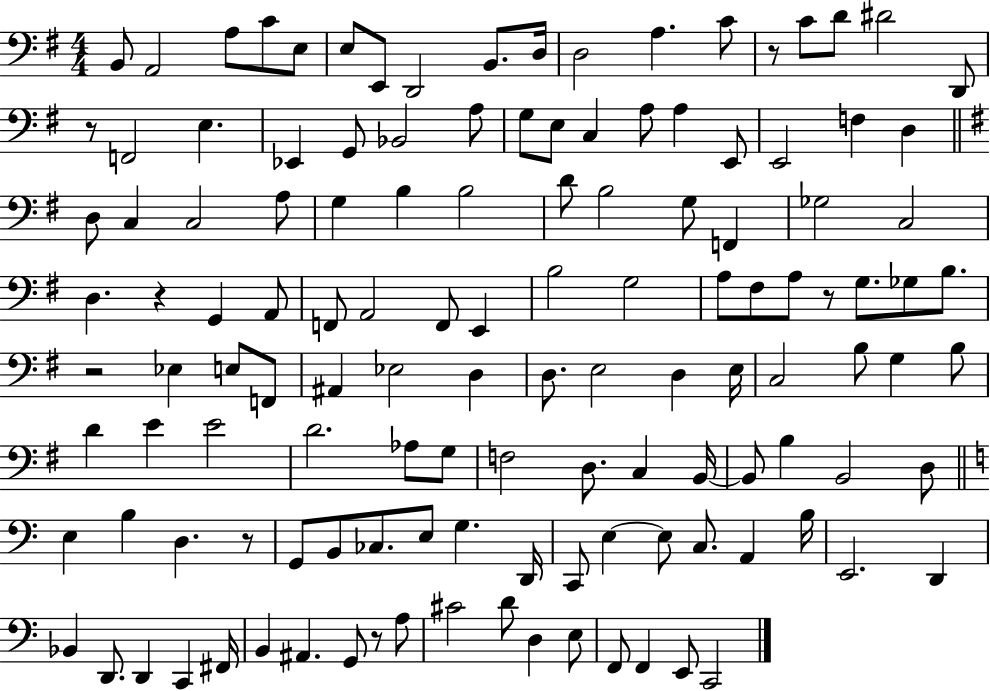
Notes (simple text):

B2/e A2/h A3/e C4/e E3/e E3/e E2/e D2/h B2/e. D3/s D3/h A3/q. C4/e R/e C4/e D4/e D#4/h D2/e R/e F2/h E3/q. Eb2/q G2/e Bb2/h A3/e G3/e E3/e C3/q A3/e A3/q E2/e E2/h F3/q D3/q D3/e C3/q C3/h A3/e G3/q B3/q B3/h D4/e B3/h G3/e F2/q Gb3/h C3/h D3/q. R/q G2/q A2/e F2/e A2/h F2/e E2/q B3/h G3/h A3/e F#3/e A3/e R/e G3/e. Gb3/e B3/e. R/h Eb3/q E3/e F2/e A#2/q Eb3/h D3/q D3/e. E3/h D3/q E3/s C3/h B3/e G3/q B3/e D4/q E4/q E4/h D4/h. Ab3/e G3/e F3/h D3/e. C3/q B2/s B2/e B3/q B2/h D3/e E3/q B3/q D3/q. R/e G2/e B2/e Cb3/e. E3/e G3/q. D2/s C2/e E3/q E3/e C3/e. A2/q B3/s E2/h. D2/q Bb2/q D2/e. D2/q C2/q F#2/s B2/q A#2/q. G2/e R/e A3/e C#4/h D4/e D3/q E3/e F2/e F2/q E2/e C2/h